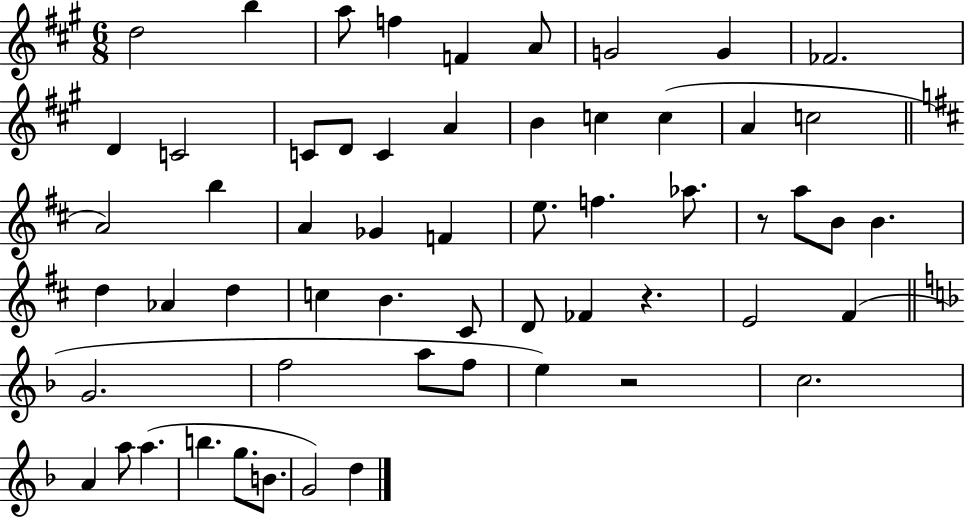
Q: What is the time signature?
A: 6/8